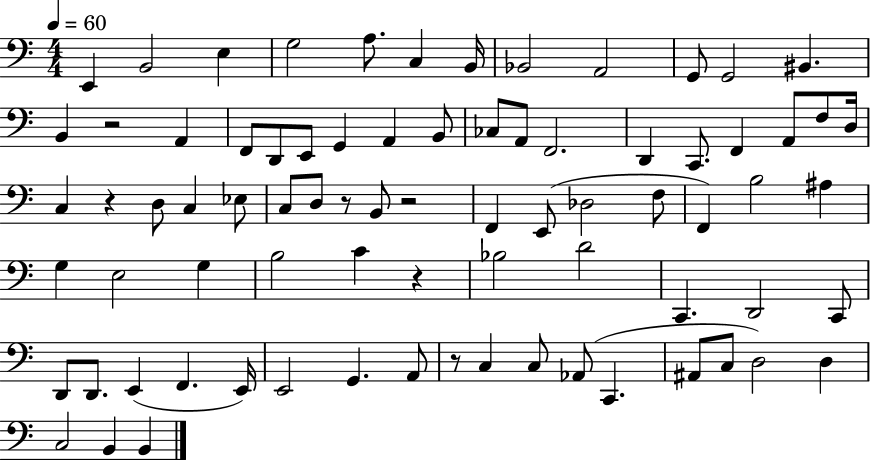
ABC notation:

X:1
T:
M:4/4
L:1/8
Q:1/4=60
K:C clef=bass
E,,2 B,,4 E,2 | G,4 A,3/2 C,2 B,,/2 | _B,,4 A,,4 | G,, G,,4 ^B,,3 |
B,,2 z4 A,,2 | F,, D,, E,, G,,2 A,,2 B,, | _C, A,, F,,6 | D,,2 C,,3/2 F,,2 A,, F, D,/2 |
C,2 z2 D, C,2 _E, | C, D, z B,, z4 | F,,2 (E,, _D,4 F, | F,,2) B,4 ^A,2 |
G,2 E,4 G,2 | B,4 C2 z2 | _B,4 D4 | C,,3 D,,4 C,, |
D,, D,,3/2 (E,,2 F,,3 E,,/2) | E,,4 G,,3 A,, | z C,2 C, (_A,, C,,3 | ^A,, C, D,4) D,2 |
C,4 B,,2 B,,2 |]